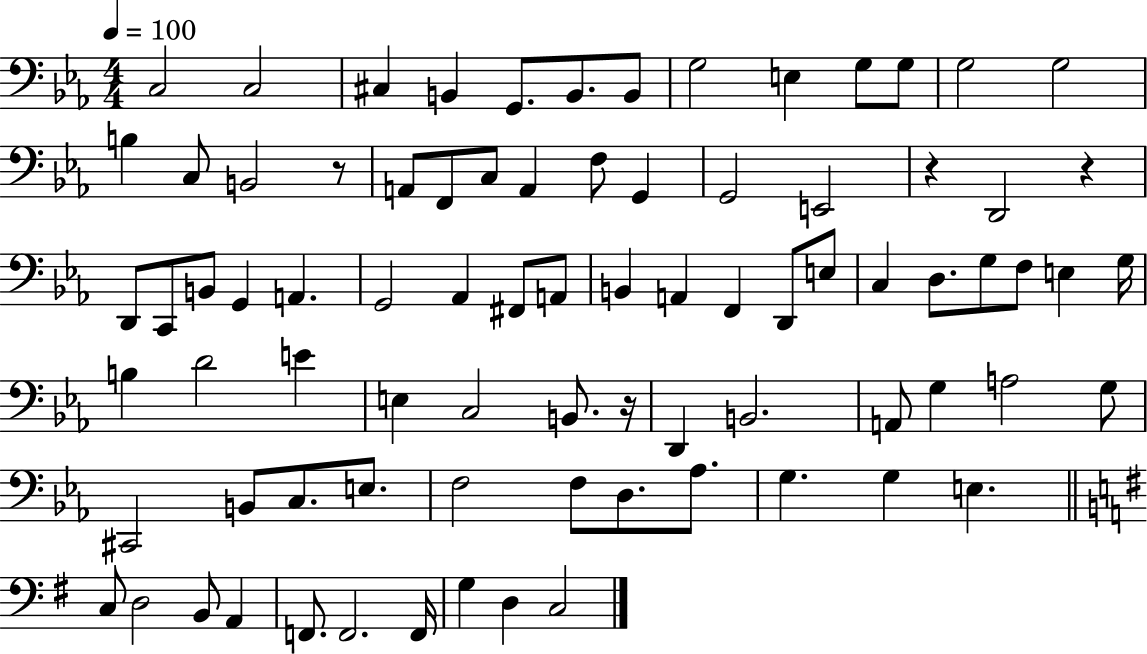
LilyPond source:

{
  \clef bass
  \numericTimeSignature
  \time 4/4
  \key ees \major
  \tempo 4 = 100
  c2 c2 | cis4 b,4 g,8. b,8. b,8 | g2 e4 g8 g8 | g2 g2 | \break b4 c8 b,2 r8 | a,8 f,8 c8 a,4 f8 g,4 | g,2 e,2 | r4 d,2 r4 | \break d,8 c,8 b,8 g,4 a,4. | g,2 aes,4 fis,8 a,8 | b,4 a,4 f,4 d,8 e8 | c4 d8. g8 f8 e4 g16 | \break b4 d'2 e'4 | e4 c2 b,8. r16 | d,4 b,2. | a,8 g4 a2 g8 | \break cis,2 b,8 c8. e8. | f2 f8 d8. aes8. | g4. g4 e4. | \bar "||" \break \key e \minor c8 d2 b,8 a,4 | f,8. f,2. f,16 | g4 d4 c2 | \bar "|."
}